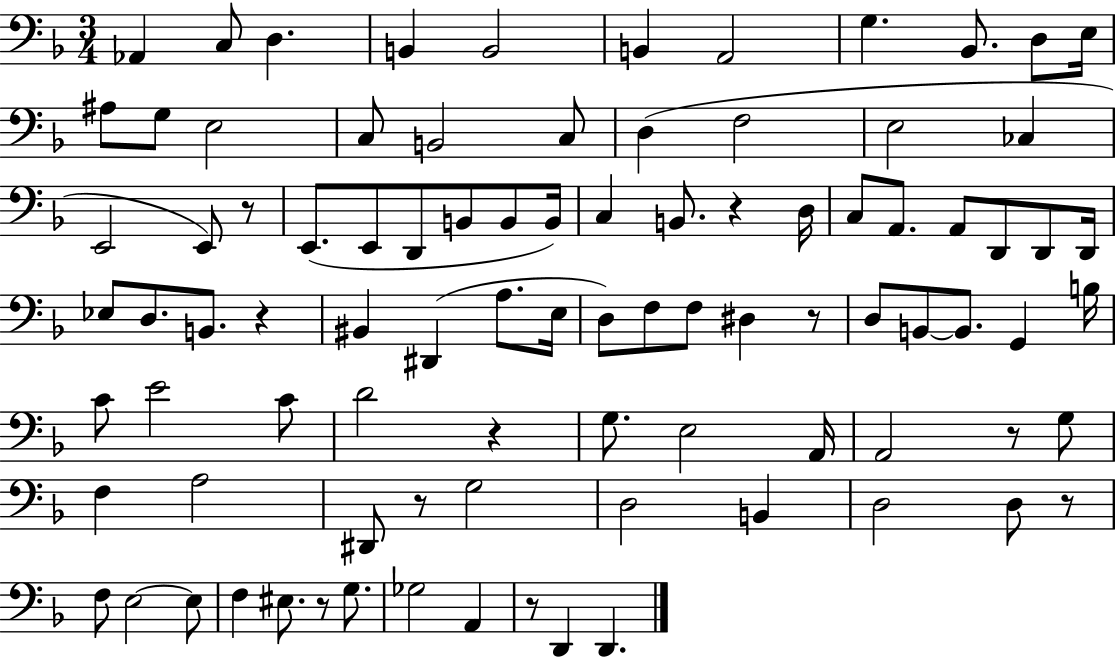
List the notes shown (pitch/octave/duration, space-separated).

Ab2/q C3/e D3/q. B2/q B2/h B2/q A2/h G3/q. Bb2/e. D3/e E3/s A#3/e G3/e E3/h C3/e B2/h C3/e D3/q F3/h E3/h Cb3/q E2/h E2/e R/e E2/e. E2/e D2/e B2/e B2/e B2/s C3/q B2/e. R/q D3/s C3/e A2/e. A2/e D2/e D2/e D2/s Eb3/e D3/e. B2/e. R/q B#2/q D#2/q A3/e. E3/s D3/e F3/e F3/e D#3/q R/e D3/e B2/e B2/e. G2/q B3/s C4/e E4/h C4/e D4/h R/q G3/e. E3/h A2/s A2/h R/e G3/e F3/q A3/h D#2/e R/e G3/h D3/h B2/q D3/h D3/e R/e F3/e E3/h E3/e F3/q E#3/e. R/e G3/e. Gb3/h A2/q R/e D2/q D2/q.